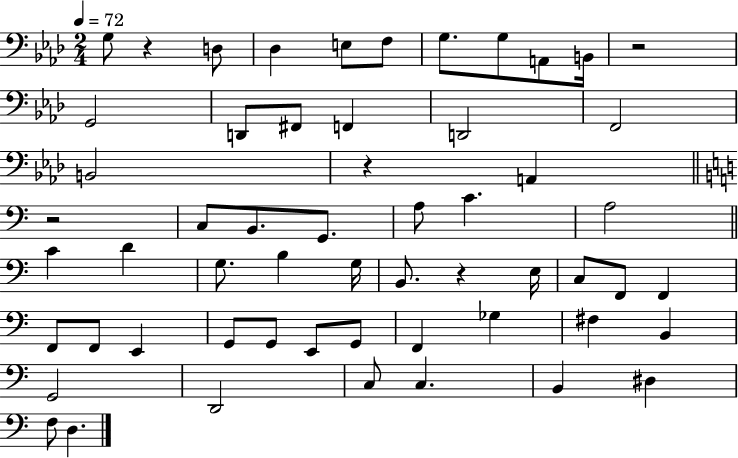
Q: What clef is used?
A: bass